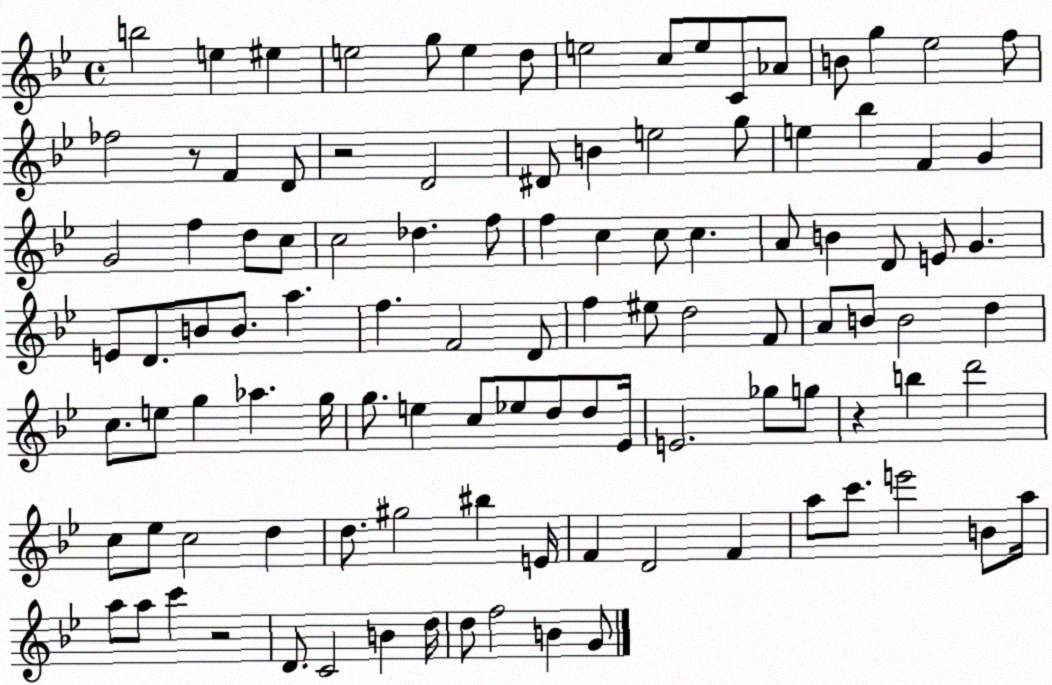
X:1
T:
M:C
L:1/8
K:Bb
=b4 =e2 ^e2 | =e4 g =e2 d | =e4 c =e C _A | =B g2 e4 f |
_f4 z =F2 D | z4 D4 | ^D =B2 =e4 g | =e2 b2 F2 G2 |
G4 f2 d c | c4 _d3 f | f2 c2 c c3 | A =B2 D =E G3 |
=E D3/2 =B =B3/2 a3 | f3 F4 D | f2 ^e d4 F | A =B =B4 d2 |
c3/2 =e g2 _a3 g/2 | g3/2 =e2 c _e d d _E/2 | =E6 _g =g | z2 =b2 d'4 |
c e c4 d2 | d3/2 ^g4 ^b2 =E/2 | F2 D4 F2 | a c'3/2 =e'4 =B a/2 |
a a c'2 z4 | D3/2 C4 =B2 d/2 | d f4 =B2 G |]